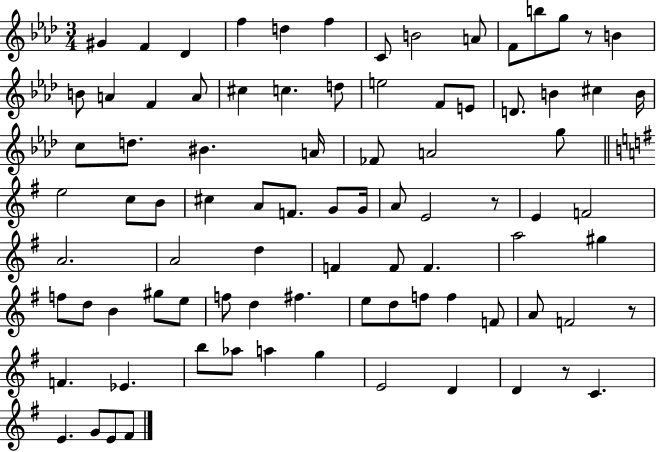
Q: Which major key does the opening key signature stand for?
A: Ab major